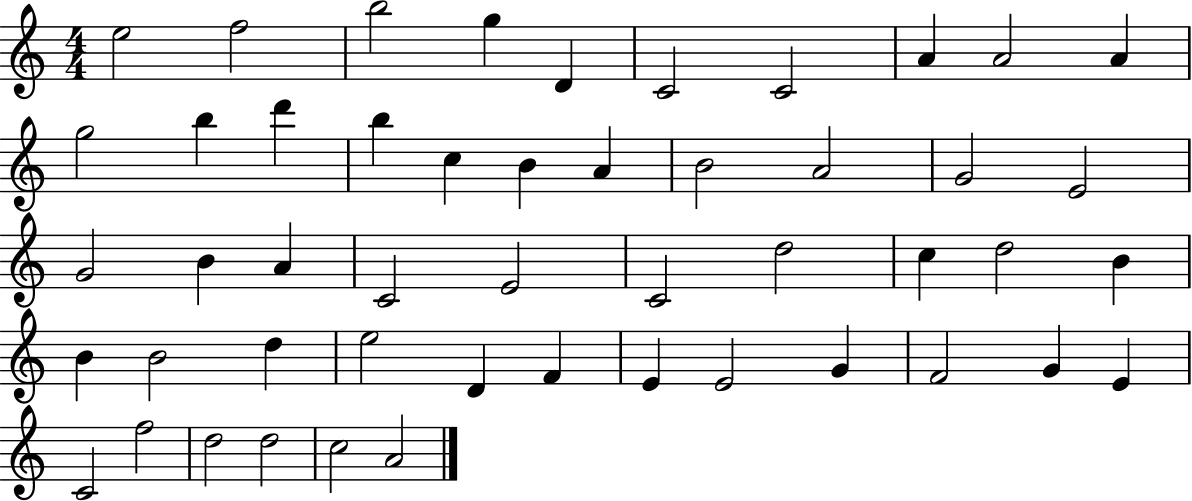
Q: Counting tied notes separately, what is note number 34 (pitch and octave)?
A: D5